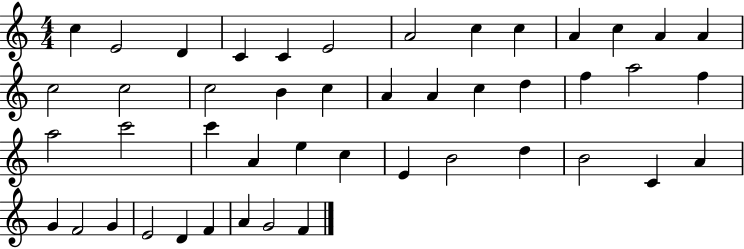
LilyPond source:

{
  \clef treble
  \numericTimeSignature
  \time 4/4
  \key c \major
  c''4 e'2 d'4 | c'4 c'4 e'2 | a'2 c''4 c''4 | a'4 c''4 a'4 a'4 | \break c''2 c''2 | c''2 b'4 c''4 | a'4 a'4 c''4 d''4 | f''4 a''2 f''4 | \break a''2 c'''2 | c'''4 a'4 e''4 c''4 | e'4 b'2 d''4 | b'2 c'4 a'4 | \break g'4 f'2 g'4 | e'2 d'4 f'4 | a'4 g'2 f'4 | \bar "|."
}